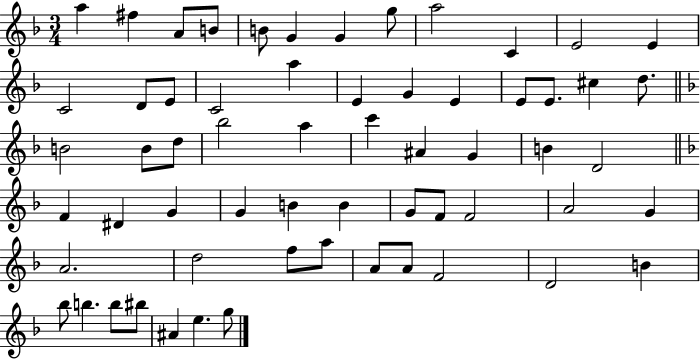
{
  \clef treble
  \numericTimeSignature
  \time 3/4
  \key f \major
  a''4 fis''4 a'8 b'8 | b'8 g'4 g'4 g''8 | a''2 c'4 | e'2 e'4 | \break c'2 d'8 e'8 | c'2 a''4 | e'4 g'4 e'4 | e'8 e'8. cis''4 d''8. | \break \bar "||" \break \key f \major b'2 b'8 d''8 | bes''2 a''4 | c'''4 ais'4 g'4 | b'4 d'2 | \break \bar "||" \break \key f \major f'4 dis'4 g'4 | g'4 b'4 b'4 | g'8 f'8 f'2 | a'2 g'4 | \break a'2. | d''2 f''8 a''8 | a'8 a'8 f'2 | d'2 b'4 | \break bes''8 b''4. b''8 bis''8 | ais'4 e''4. g''8 | \bar "|."
}